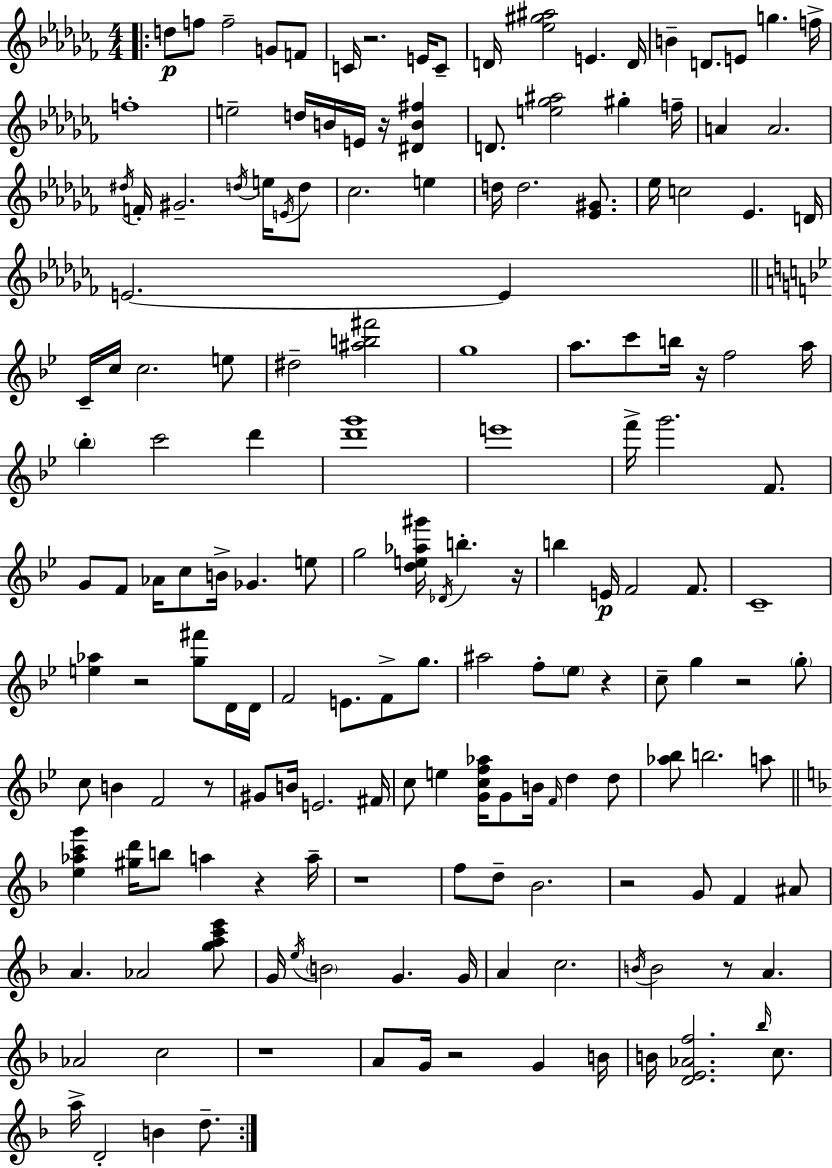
D5/e F5/e F5/h G4/e F4/e C4/s R/h. E4/s C4/e D4/s [Eb5,G#5,A#5]/h E4/q. D4/s B4/q D4/e. E4/e G5/q. F5/s F5/w E5/h D5/s B4/s E4/s R/s [D#4,B4,F#5]/q D4/e. [E5,Gb5,A#5]/h G#5/q F5/s A4/q A4/h. {D#5/s} F4/s G#4/h. {D5/s} E5/s {E4/s} D5/e Cb5/h. E5/q D5/s D5/h. [Eb4,G#4]/e. Eb5/s C5/h Eb4/q. D4/s E4/h. E4/q C4/s C5/s C5/h. E5/e D#5/h [A#5,B5,F#6]/h G5/w A5/e. C6/e B5/s R/s F5/h A5/s Bb5/q C6/h D6/q [D6,G6]/w E6/w F6/s G6/h. F4/e. G4/e F4/e Ab4/s C5/e B4/s Gb4/q. E5/e G5/h [D5,E5,Ab5,G#6]/s {Db4/s} B5/q. R/s B5/q E4/s F4/h F4/e. C4/w [E5,Ab5]/q R/h [G5,F#6]/e D4/s D4/s F4/h E4/e. F4/e G5/e. A#5/h F5/e Eb5/e R/q C5/e G5/q R/h G5/e C5/e B4/q F4/h R/e G#4/e B4/s E4/h. F#4/s C5/e E5/q [G4,C5,F5,Ab5]/s G4/e B4/s {F4/s} D5/q D5/e [Ab5,Bb5]/e B5/h. A5/e [E5,Ab5,C6,G6]/q [G#5,D6]/s B5/e A5/q R/q A5/s R/w F5/e D5/e Bb4/h. R/h G4/e F4/q A#4/e A4/q. Ab4/h [G5,A5,C6,E6]/e G4/s {E5/s} B4/h G4/q. G4/s A4/q C5/h. {B4/s} B4/h R/e A4/q. Ab4/h C5/h R/w A4/e G4/s R/h G4/q B4/s B4/s [D4,E4,Ab4,F5]/h. {Bb5/s} C5/e. A5/s D4/h B4/q D5/e.